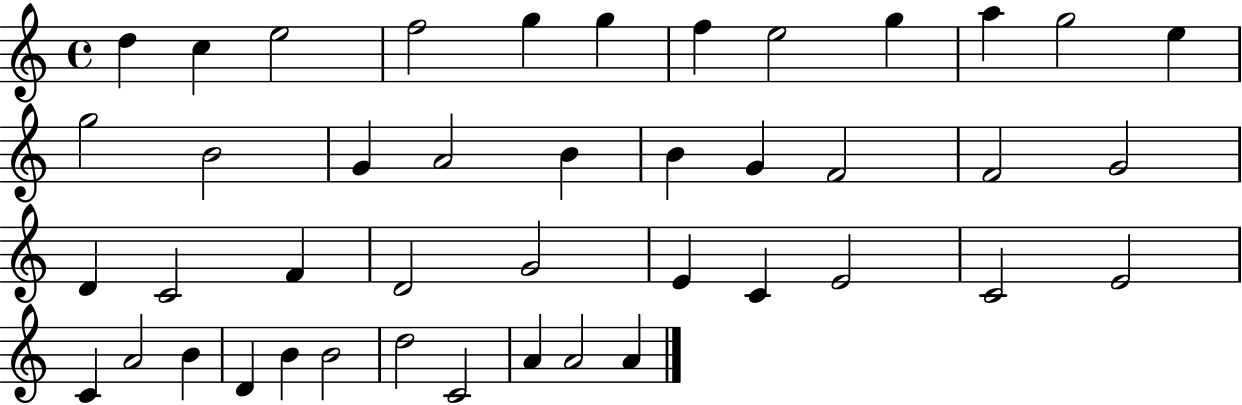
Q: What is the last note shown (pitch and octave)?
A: A4